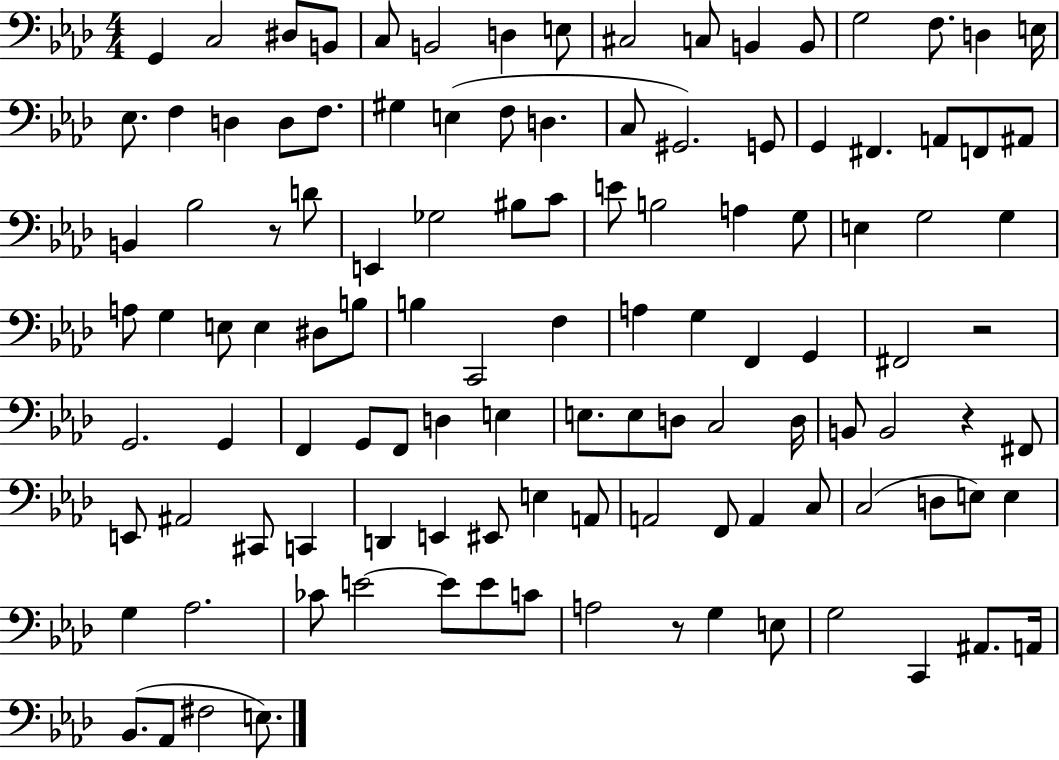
{
  \clef bass
  \numericTimeSignature
  \time 4/4
  \key aes \major
  g,4 c2 dis8 b,8 | c8 b,2 d4 e8 | cis2 c8 b,4 b,8 | g2 f8. d4 e16 | \break ees8. f4 d4 d8 f8. | gis4 e4( f8 d4. | c8 gis,2.) g,8 | g,4 fis,4. a,8 f,8 ais,8 | \break b,4 bes2 r8 d'8 | e,4 ges2 bis8 c'8 | e'8 b2 a4 g8 | e4 g2 g4 | \break a8 g4 e8 e4 dis8 b8 | b4 c,2 f4 | a4 g4 f,4 g,4 | fis,2 r2 | \break g,2. g,4 | f,4 g,8 f,8 d4 e4 | e8. e8 d8 c2 d16 | b,8 b,2 r4 fis,8 | \break e,8 ais,2 cis,8 c,4 | d,4 e,4 eis,8 e4 a,8 | a,2 f,8 a,4 c8 | c2( d8 e8) e4 | \break g4 aes2. | ces'8 e'2~ e'8 e'8 c'8 | a2 r8 g4 e8 | g2 c,4 ais,8. a,16 | \break bes,8.( aes,8 fis2 e8.) | \bar "|."
}